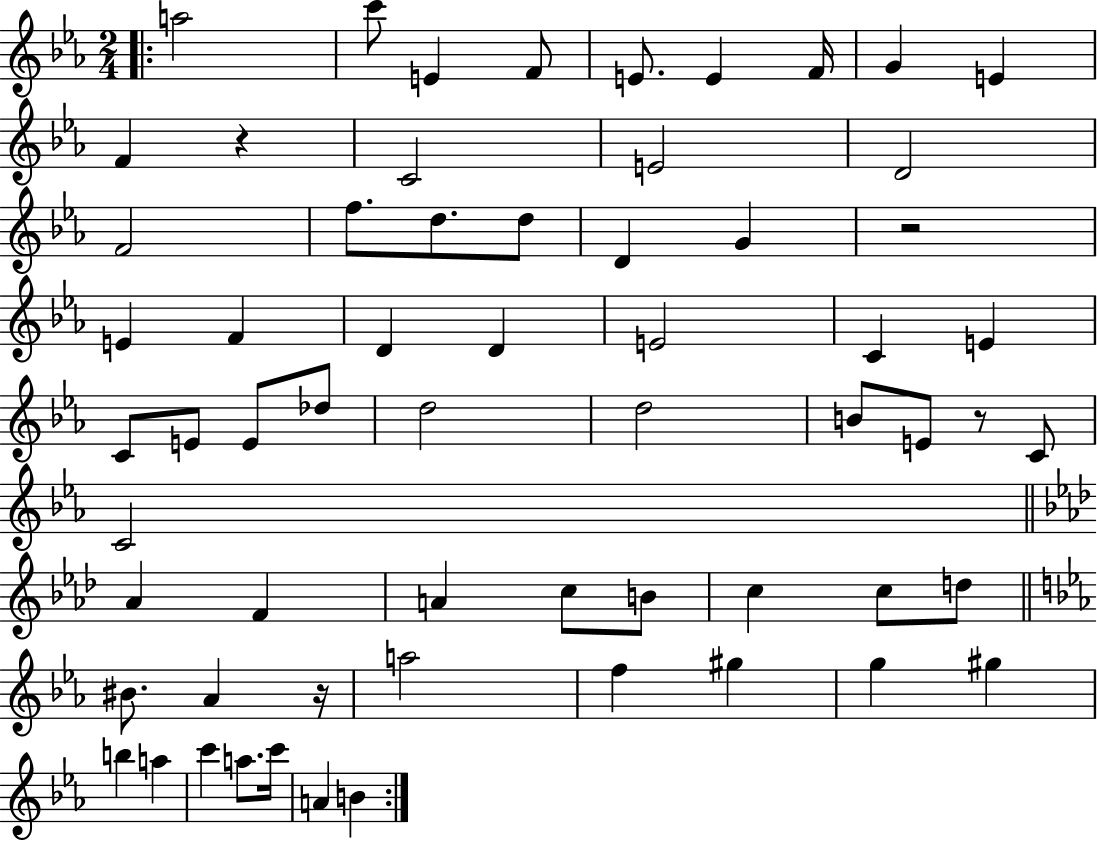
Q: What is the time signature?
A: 2/4